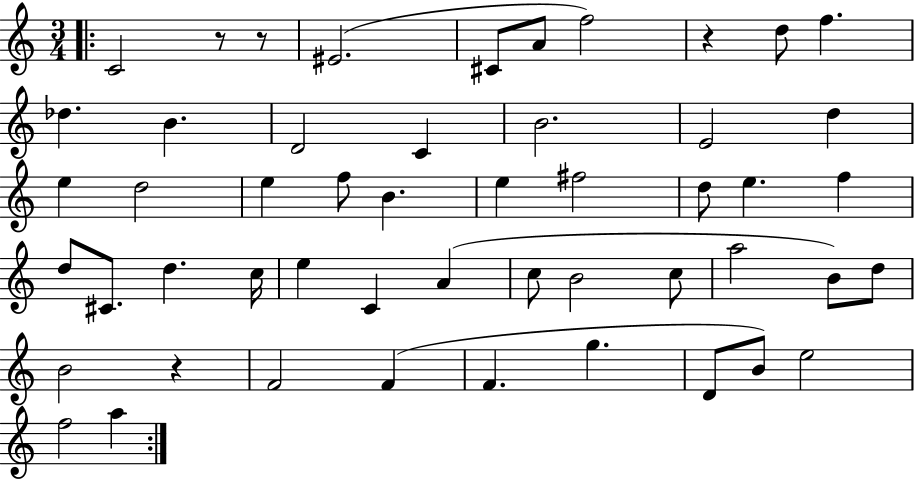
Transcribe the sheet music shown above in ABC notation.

X:1
T:
M:3/4
L:1/8
K:C
|: C4 z z | (^E6 | ^C A f4) | z2 d f3 |
_d3 B3 | D4 C2 | B6 | E4 d2 |
e2 d4 | e2 f B3 | e2 ^f4 | d e3 f2 |
d ^C3/2 d3 =c/2 | e2 C2 (A2 | c B4 c | a4 B) d |
B4 z2 | F4 (F2 | F3 g3 | D B) e4 |
f4 a2 :|